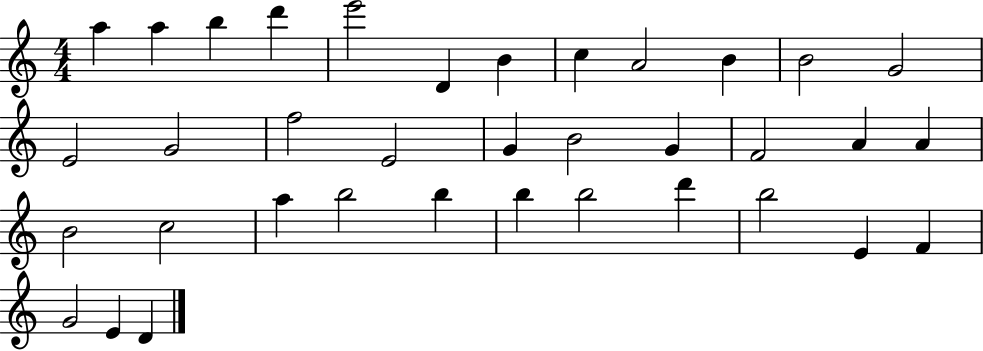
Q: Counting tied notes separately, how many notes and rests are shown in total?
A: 36